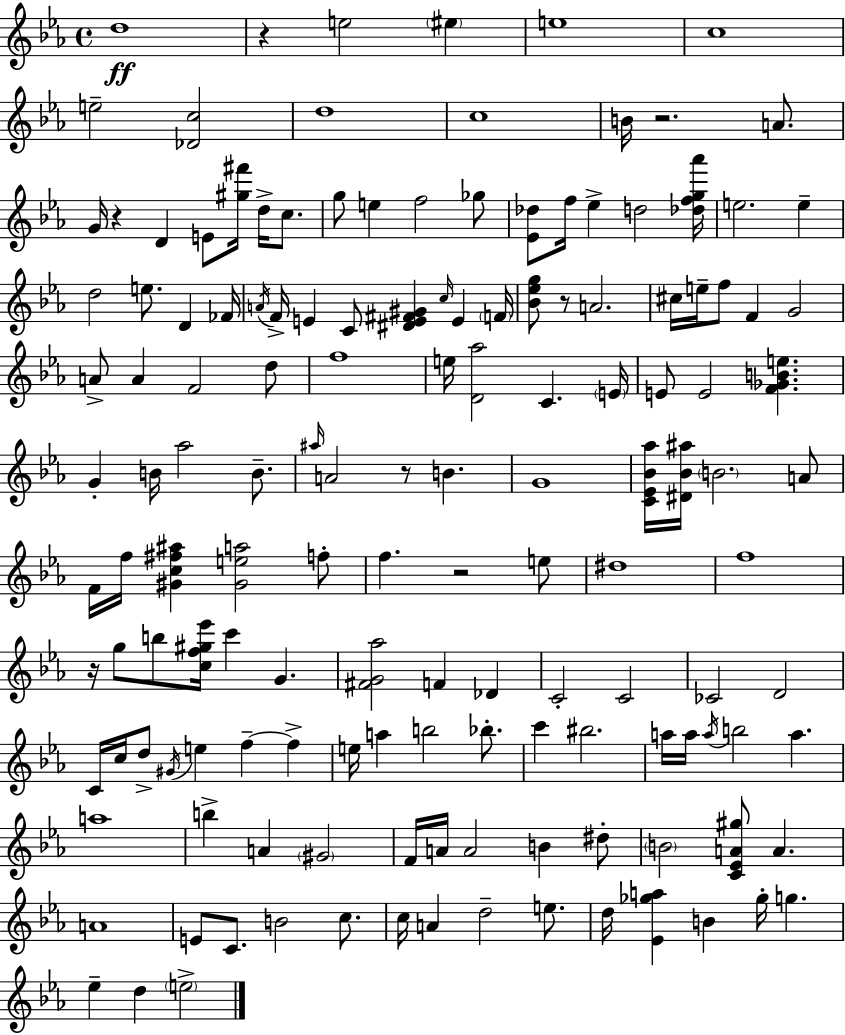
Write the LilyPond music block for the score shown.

{
  \clef treble
  \time 4/4
  \defaultTimeSignature
  \key c \minor
  d''1\ff | r4 e''2 \parenthesize eis''4 | e''1 | c''1 | \break e''2-- <des' c''>2 | d''1 | c''1 | b'16 r2. a'8. | \break g'16 r4 d'4 e'8 <gis'' fis'''>16 d''16-> c''8. | g''8 e''4 f''2 ges''8 | <ees' des''>8 f''16 ees''4-> d''2 <des'' f'' g'' aes'''>16 | e''2. e''4-- | \break d''2 e''8. d'4 fes'16 | \acciaccatura { a'16 } f'16-> e'4 c'8 <dis' e' fis' gis'>4 \grace { c''16 } e'4 \parenthesize f'16 | <bes' ees'' g''>8 r8 a'2. | cis''16 e''16-- f''8 f'4 g'2 | \break a'8-> a'4 f'2 d''8 | f''1 | e''16 <d' aes''>2 c'4. \parenthesize e'16 | e'8 e'2 <f' ges' b' e''>4. | \break g'4-. b'16 aes''2 b'8.-- | \grace { ais''16 } a'2 r8 b'4. | g'1 | <c' ees' bes' aes''>16 <dis' bes' ais''>16 \parenthesize b'2. a'8 | \break f'16 f''16 <gis' c'' fis'' ais''>4 <gis' e'' a''>2 f''8-. | f''4. r2 e''8 | dis''1 | f''1 | \break r16 g''8 b''8 <c'' f'' gis'' ees'''>16 c'''4 g'4. | <fis' g' aes''>2 f'4 des'4 | c'2-. c'2 | ces'2 d'2 | \break c'16 c''16 d''8-> \acciaccatura { gis'16 } e''4 f''4--~ f''4-> | e''16 a''4 b''2 bes''8.-. | c'''4 bis''2. | a''16 a''16 \acciaccatura { a''16 } b''2 a''4. | \break a''1 | b''4-> a'4 \parenthesize gis'2 | f'16 a'16 a'2 b'4 dis''8-. | \parenthesize b'2 <c' ees' a' gis''>8 a'4. | \break a'1 | e'8 c'8. b'2 c''8. | c''16 a'4 d''2-- e''8. | d''16 <ees' ges'' a''>4 b'4 ges''16-. g''4. | \break ees''4-- d''4 \parenthesize e''2-> | \bar "|."
}